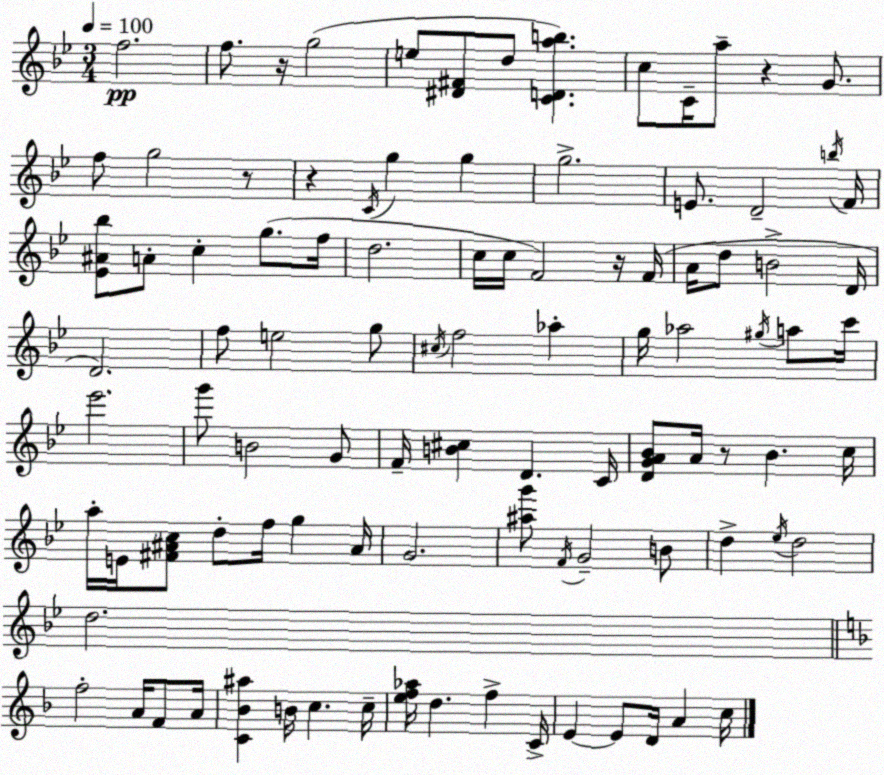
X:1
T:
M:3/4
L:1/8
Q:1/4=100
K:Bb
!pp!f6 | f3/2 z/2 (g4 | =e [^D^F] =d [C=Da=b]3) | c !tenuto!C/2 !tenuto!a z2 G3/2 |
f g4 z | z2 {/C/2} g2 g2 | !accent!g6 | =E3/2 !tenuto!D4 {/=b/2} F/2 |
[E^Ab] .=A .c2 (g3/2 f/2 | d6 | c/2 c/2 F4) z/2 (F/2 | A/2 d !accent!=B4 D/2 |
D6) | f =e4 g | {/^c/2} f4 ._a2 | g/2 _a4 {/^g/2} =a c'/2 |
e'6 | g' =B4 G | !tenuto!F/2 [=B^c]2 D3 =C/2 | [DGAB] A/2 z B3 c/2 |
.a/2 =E/2 [^F^Ac] .d =f/2 g2 ^A/2 | G6 | [^ag'] {/F/2} !tenuto!G4 =B | !accent!d2 {/e/2} d4 |
d6 ||
K:F
.f4 A/2 F A/2 | [CB^a]2 =B/2 c3 !tenuto!c/2 | [ef_a]/2 d3 !accent!f2 !accent!C/2 | E2- E D/2 A2 c/2 |]